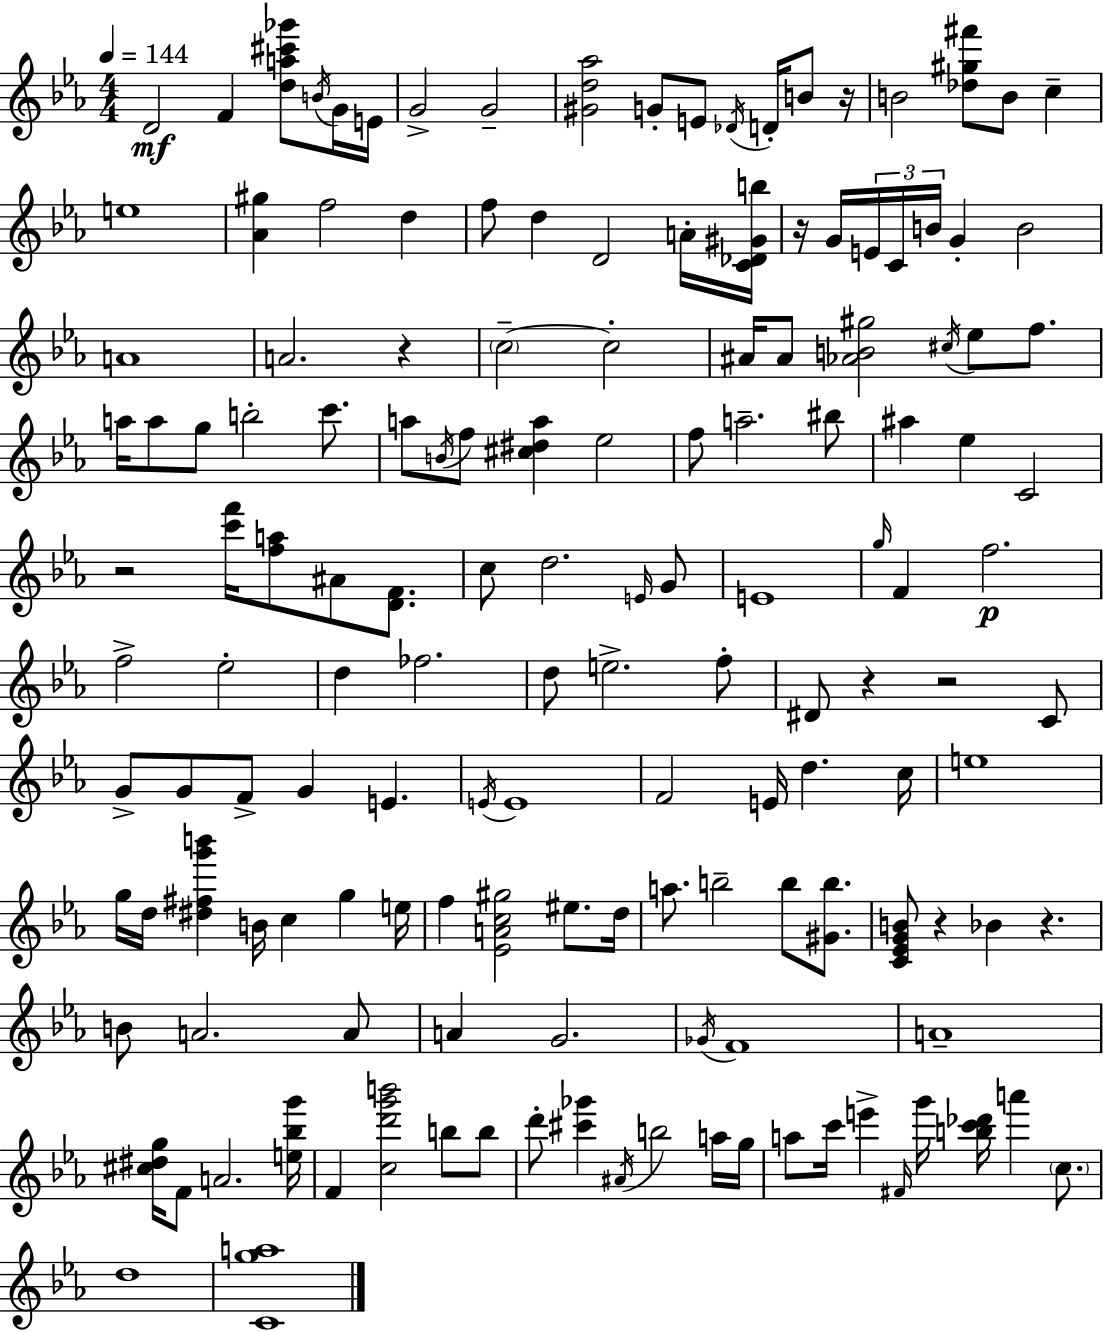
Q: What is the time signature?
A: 4/4